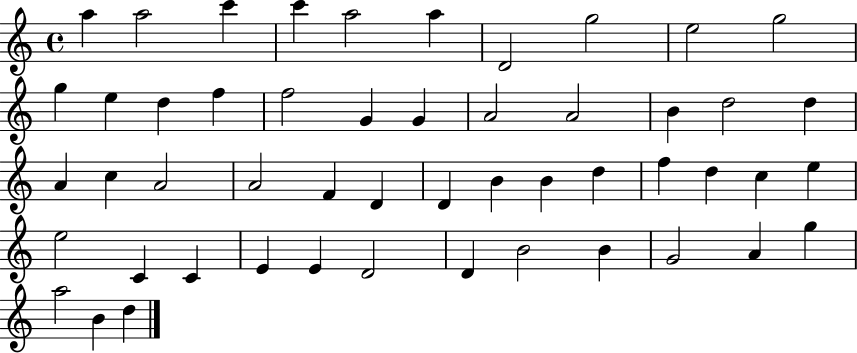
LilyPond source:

{
  \clef treble
  \time 4/4
  \defaultTimeSignature
  \key c \major
  a''4 a''2 c'''4 | c'''4 a''2 a''4 | d'2 g''2 | e''2 g''2 | \break g''4 e''4 d''4 f''4 | f''2 g'4 g'4 | a'2 a'2 | b'4 d''2 d''4 | \break a'4 c''4 a'2 | a'2 f'4 d'4 | d'4 b'4 b'4 d''4 | f''4 d''4 c''4 e''4 | \break e''2 c'4 c'4 | e'4 e'4 d'2 | d'4 b'2 b'4 | g'2 a'4 g''4 | \break a''2 b'4 d''4 | \bar "|."
}